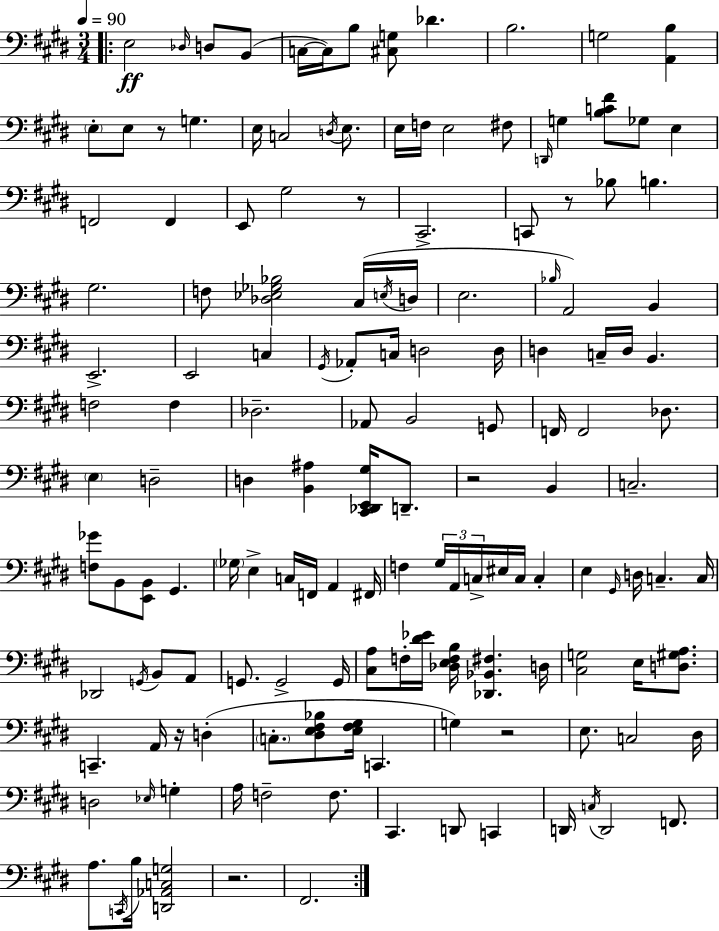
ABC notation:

X:1
T:
M:3/4
L:1/8
Q:1/4=90
K:E clef=bass
|: !ff!E,4 {_D,/2} =D, (B,, | =C,/2- =C,/2) B, [^C,=G,] _D3 | B,6 | =G,4 [A,,B,]2 |
.E, E, z =G,3 | E,/2 =C,4 {/=D,/2} E,3/2 | E,/2 =F,/2 E,4 ^F, | {=D,,/2} =G,2 [B,=CF] _G, E,2 |
=F,,4 =F,,2 | E,, G,4 z | !accent!C,,6 | =C,, z _B, =B,3 |
G,6 | =F, [_D,_E,_G,_B,]4 (C,/2 {/=E,/2} =D,/2 | E,6 | {_B,/2} A,,4) =B,,2 |
!accent!E,,6 | E,,4 =C,2 | {/G,,/2} ._A,, =C,/2 =D,4 =D,/2 | =D,2 !tenuto!=C,/2 =D,/2 B,,3 |
=F,4 =F,2 | !tenuto!_D,6 | _A,, B,,4 =G,, | =F,,/2 =F,,4 _D,3/2 |
E,2 !tenuto!=D,4 | =D,2 [B,,^A,]2 [C,,_D,,E,,G,]/2 !tenuto!=D,,3/2 | z4 B,,2 | !tenuto!=C,6 |
[=F,_G] B,, [E,,B,,] ^G,,3 | _G,/2 !accent!E,2 =C,/2 =F,,/2 A,,2 ^F,,/2 | =F,2 (3G,/2 A,,/2 !accent!=C,/2 ^E,/2 =C,/2 .=C,2 | E,2 {G,,/2} =D,/2 !tenuto!=C,3 =C,/2 |
_D,,4 {/=G,,/2} B,, A,, | =G,,3/2 !accent!=G,,4 =G,,/2 | [C,A,] .=F,/2 [D_E]/2 [_D,=E,=F,B,]/2 [_D,,_B,,^F,]3 =D,/2 | [C,=G,]4 E,/2 [=D,^G,A,]3/2 |
!tenuto!=C,,3 A,,/2 z/2 (.=D,2 | .=C,3/2 [D,E,F,_B,] [E,F,G,]/2 =C,,3 | =G,2) z4 | E,3/2 =C,4 D,/2 |
=D,4 {_E,/2} .=G,2 | A,/2 !tenuto!=F,4 =F,3/2 | C,,3 =D,, =C,,2 | =D,,/2 {/=C,/2} =D,,4 =F,,3/2 |
A,3/2 {/=C,,/2} B,/2 [=D,,_A,,=C,=G,]4 | z6 | F,,6 :|